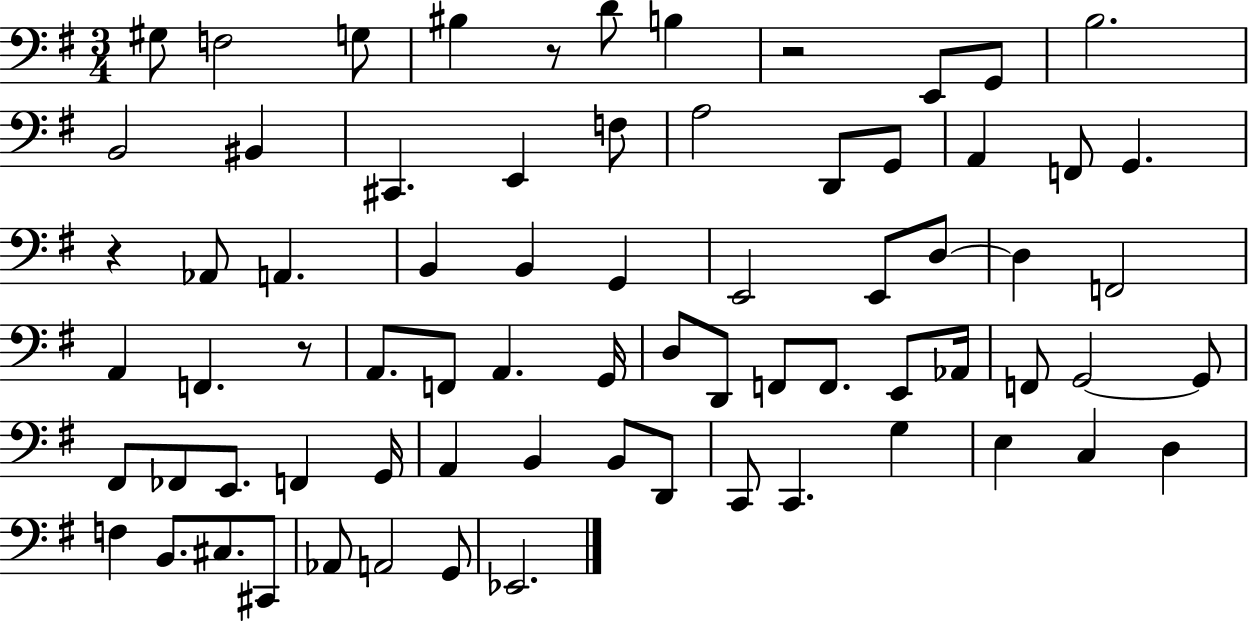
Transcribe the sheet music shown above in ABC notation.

X:1
T:
M:3/4
L:1/8
K:G clef=bass
^G, =F,4 =G, | ^B,2 z D =B,2 | z4 E,, G,, | B,6 |
B,,4 ^B,,2 | ^C,,3 E,,2 =F, | A,4 D,, G,, | A,,2 =F,, G,,3 |
z2 _A,, =A,,3 | B,,2 B,,2 G,,2 | E,,4 E,, D,- | D,2 =F,,4 |
A,,2 =F,,3 z | A,,3/2 =F,, A,,3 G,,/2 | D, D,, =F,, =F,,3/2 E,, _A,,/2 | =F,, G,,4- G,, |
F,, _F,, E,,3/2 =F,,2 G,,/2 | A,,2 B,,2 B,, D,, | C,, C,,3 G,2 | E,2 C,2 D,2 |
=F,2 B,,3/2 ^C,3/2 ^C,, | _A,, =A,,4 G,, | _E,,6 |]